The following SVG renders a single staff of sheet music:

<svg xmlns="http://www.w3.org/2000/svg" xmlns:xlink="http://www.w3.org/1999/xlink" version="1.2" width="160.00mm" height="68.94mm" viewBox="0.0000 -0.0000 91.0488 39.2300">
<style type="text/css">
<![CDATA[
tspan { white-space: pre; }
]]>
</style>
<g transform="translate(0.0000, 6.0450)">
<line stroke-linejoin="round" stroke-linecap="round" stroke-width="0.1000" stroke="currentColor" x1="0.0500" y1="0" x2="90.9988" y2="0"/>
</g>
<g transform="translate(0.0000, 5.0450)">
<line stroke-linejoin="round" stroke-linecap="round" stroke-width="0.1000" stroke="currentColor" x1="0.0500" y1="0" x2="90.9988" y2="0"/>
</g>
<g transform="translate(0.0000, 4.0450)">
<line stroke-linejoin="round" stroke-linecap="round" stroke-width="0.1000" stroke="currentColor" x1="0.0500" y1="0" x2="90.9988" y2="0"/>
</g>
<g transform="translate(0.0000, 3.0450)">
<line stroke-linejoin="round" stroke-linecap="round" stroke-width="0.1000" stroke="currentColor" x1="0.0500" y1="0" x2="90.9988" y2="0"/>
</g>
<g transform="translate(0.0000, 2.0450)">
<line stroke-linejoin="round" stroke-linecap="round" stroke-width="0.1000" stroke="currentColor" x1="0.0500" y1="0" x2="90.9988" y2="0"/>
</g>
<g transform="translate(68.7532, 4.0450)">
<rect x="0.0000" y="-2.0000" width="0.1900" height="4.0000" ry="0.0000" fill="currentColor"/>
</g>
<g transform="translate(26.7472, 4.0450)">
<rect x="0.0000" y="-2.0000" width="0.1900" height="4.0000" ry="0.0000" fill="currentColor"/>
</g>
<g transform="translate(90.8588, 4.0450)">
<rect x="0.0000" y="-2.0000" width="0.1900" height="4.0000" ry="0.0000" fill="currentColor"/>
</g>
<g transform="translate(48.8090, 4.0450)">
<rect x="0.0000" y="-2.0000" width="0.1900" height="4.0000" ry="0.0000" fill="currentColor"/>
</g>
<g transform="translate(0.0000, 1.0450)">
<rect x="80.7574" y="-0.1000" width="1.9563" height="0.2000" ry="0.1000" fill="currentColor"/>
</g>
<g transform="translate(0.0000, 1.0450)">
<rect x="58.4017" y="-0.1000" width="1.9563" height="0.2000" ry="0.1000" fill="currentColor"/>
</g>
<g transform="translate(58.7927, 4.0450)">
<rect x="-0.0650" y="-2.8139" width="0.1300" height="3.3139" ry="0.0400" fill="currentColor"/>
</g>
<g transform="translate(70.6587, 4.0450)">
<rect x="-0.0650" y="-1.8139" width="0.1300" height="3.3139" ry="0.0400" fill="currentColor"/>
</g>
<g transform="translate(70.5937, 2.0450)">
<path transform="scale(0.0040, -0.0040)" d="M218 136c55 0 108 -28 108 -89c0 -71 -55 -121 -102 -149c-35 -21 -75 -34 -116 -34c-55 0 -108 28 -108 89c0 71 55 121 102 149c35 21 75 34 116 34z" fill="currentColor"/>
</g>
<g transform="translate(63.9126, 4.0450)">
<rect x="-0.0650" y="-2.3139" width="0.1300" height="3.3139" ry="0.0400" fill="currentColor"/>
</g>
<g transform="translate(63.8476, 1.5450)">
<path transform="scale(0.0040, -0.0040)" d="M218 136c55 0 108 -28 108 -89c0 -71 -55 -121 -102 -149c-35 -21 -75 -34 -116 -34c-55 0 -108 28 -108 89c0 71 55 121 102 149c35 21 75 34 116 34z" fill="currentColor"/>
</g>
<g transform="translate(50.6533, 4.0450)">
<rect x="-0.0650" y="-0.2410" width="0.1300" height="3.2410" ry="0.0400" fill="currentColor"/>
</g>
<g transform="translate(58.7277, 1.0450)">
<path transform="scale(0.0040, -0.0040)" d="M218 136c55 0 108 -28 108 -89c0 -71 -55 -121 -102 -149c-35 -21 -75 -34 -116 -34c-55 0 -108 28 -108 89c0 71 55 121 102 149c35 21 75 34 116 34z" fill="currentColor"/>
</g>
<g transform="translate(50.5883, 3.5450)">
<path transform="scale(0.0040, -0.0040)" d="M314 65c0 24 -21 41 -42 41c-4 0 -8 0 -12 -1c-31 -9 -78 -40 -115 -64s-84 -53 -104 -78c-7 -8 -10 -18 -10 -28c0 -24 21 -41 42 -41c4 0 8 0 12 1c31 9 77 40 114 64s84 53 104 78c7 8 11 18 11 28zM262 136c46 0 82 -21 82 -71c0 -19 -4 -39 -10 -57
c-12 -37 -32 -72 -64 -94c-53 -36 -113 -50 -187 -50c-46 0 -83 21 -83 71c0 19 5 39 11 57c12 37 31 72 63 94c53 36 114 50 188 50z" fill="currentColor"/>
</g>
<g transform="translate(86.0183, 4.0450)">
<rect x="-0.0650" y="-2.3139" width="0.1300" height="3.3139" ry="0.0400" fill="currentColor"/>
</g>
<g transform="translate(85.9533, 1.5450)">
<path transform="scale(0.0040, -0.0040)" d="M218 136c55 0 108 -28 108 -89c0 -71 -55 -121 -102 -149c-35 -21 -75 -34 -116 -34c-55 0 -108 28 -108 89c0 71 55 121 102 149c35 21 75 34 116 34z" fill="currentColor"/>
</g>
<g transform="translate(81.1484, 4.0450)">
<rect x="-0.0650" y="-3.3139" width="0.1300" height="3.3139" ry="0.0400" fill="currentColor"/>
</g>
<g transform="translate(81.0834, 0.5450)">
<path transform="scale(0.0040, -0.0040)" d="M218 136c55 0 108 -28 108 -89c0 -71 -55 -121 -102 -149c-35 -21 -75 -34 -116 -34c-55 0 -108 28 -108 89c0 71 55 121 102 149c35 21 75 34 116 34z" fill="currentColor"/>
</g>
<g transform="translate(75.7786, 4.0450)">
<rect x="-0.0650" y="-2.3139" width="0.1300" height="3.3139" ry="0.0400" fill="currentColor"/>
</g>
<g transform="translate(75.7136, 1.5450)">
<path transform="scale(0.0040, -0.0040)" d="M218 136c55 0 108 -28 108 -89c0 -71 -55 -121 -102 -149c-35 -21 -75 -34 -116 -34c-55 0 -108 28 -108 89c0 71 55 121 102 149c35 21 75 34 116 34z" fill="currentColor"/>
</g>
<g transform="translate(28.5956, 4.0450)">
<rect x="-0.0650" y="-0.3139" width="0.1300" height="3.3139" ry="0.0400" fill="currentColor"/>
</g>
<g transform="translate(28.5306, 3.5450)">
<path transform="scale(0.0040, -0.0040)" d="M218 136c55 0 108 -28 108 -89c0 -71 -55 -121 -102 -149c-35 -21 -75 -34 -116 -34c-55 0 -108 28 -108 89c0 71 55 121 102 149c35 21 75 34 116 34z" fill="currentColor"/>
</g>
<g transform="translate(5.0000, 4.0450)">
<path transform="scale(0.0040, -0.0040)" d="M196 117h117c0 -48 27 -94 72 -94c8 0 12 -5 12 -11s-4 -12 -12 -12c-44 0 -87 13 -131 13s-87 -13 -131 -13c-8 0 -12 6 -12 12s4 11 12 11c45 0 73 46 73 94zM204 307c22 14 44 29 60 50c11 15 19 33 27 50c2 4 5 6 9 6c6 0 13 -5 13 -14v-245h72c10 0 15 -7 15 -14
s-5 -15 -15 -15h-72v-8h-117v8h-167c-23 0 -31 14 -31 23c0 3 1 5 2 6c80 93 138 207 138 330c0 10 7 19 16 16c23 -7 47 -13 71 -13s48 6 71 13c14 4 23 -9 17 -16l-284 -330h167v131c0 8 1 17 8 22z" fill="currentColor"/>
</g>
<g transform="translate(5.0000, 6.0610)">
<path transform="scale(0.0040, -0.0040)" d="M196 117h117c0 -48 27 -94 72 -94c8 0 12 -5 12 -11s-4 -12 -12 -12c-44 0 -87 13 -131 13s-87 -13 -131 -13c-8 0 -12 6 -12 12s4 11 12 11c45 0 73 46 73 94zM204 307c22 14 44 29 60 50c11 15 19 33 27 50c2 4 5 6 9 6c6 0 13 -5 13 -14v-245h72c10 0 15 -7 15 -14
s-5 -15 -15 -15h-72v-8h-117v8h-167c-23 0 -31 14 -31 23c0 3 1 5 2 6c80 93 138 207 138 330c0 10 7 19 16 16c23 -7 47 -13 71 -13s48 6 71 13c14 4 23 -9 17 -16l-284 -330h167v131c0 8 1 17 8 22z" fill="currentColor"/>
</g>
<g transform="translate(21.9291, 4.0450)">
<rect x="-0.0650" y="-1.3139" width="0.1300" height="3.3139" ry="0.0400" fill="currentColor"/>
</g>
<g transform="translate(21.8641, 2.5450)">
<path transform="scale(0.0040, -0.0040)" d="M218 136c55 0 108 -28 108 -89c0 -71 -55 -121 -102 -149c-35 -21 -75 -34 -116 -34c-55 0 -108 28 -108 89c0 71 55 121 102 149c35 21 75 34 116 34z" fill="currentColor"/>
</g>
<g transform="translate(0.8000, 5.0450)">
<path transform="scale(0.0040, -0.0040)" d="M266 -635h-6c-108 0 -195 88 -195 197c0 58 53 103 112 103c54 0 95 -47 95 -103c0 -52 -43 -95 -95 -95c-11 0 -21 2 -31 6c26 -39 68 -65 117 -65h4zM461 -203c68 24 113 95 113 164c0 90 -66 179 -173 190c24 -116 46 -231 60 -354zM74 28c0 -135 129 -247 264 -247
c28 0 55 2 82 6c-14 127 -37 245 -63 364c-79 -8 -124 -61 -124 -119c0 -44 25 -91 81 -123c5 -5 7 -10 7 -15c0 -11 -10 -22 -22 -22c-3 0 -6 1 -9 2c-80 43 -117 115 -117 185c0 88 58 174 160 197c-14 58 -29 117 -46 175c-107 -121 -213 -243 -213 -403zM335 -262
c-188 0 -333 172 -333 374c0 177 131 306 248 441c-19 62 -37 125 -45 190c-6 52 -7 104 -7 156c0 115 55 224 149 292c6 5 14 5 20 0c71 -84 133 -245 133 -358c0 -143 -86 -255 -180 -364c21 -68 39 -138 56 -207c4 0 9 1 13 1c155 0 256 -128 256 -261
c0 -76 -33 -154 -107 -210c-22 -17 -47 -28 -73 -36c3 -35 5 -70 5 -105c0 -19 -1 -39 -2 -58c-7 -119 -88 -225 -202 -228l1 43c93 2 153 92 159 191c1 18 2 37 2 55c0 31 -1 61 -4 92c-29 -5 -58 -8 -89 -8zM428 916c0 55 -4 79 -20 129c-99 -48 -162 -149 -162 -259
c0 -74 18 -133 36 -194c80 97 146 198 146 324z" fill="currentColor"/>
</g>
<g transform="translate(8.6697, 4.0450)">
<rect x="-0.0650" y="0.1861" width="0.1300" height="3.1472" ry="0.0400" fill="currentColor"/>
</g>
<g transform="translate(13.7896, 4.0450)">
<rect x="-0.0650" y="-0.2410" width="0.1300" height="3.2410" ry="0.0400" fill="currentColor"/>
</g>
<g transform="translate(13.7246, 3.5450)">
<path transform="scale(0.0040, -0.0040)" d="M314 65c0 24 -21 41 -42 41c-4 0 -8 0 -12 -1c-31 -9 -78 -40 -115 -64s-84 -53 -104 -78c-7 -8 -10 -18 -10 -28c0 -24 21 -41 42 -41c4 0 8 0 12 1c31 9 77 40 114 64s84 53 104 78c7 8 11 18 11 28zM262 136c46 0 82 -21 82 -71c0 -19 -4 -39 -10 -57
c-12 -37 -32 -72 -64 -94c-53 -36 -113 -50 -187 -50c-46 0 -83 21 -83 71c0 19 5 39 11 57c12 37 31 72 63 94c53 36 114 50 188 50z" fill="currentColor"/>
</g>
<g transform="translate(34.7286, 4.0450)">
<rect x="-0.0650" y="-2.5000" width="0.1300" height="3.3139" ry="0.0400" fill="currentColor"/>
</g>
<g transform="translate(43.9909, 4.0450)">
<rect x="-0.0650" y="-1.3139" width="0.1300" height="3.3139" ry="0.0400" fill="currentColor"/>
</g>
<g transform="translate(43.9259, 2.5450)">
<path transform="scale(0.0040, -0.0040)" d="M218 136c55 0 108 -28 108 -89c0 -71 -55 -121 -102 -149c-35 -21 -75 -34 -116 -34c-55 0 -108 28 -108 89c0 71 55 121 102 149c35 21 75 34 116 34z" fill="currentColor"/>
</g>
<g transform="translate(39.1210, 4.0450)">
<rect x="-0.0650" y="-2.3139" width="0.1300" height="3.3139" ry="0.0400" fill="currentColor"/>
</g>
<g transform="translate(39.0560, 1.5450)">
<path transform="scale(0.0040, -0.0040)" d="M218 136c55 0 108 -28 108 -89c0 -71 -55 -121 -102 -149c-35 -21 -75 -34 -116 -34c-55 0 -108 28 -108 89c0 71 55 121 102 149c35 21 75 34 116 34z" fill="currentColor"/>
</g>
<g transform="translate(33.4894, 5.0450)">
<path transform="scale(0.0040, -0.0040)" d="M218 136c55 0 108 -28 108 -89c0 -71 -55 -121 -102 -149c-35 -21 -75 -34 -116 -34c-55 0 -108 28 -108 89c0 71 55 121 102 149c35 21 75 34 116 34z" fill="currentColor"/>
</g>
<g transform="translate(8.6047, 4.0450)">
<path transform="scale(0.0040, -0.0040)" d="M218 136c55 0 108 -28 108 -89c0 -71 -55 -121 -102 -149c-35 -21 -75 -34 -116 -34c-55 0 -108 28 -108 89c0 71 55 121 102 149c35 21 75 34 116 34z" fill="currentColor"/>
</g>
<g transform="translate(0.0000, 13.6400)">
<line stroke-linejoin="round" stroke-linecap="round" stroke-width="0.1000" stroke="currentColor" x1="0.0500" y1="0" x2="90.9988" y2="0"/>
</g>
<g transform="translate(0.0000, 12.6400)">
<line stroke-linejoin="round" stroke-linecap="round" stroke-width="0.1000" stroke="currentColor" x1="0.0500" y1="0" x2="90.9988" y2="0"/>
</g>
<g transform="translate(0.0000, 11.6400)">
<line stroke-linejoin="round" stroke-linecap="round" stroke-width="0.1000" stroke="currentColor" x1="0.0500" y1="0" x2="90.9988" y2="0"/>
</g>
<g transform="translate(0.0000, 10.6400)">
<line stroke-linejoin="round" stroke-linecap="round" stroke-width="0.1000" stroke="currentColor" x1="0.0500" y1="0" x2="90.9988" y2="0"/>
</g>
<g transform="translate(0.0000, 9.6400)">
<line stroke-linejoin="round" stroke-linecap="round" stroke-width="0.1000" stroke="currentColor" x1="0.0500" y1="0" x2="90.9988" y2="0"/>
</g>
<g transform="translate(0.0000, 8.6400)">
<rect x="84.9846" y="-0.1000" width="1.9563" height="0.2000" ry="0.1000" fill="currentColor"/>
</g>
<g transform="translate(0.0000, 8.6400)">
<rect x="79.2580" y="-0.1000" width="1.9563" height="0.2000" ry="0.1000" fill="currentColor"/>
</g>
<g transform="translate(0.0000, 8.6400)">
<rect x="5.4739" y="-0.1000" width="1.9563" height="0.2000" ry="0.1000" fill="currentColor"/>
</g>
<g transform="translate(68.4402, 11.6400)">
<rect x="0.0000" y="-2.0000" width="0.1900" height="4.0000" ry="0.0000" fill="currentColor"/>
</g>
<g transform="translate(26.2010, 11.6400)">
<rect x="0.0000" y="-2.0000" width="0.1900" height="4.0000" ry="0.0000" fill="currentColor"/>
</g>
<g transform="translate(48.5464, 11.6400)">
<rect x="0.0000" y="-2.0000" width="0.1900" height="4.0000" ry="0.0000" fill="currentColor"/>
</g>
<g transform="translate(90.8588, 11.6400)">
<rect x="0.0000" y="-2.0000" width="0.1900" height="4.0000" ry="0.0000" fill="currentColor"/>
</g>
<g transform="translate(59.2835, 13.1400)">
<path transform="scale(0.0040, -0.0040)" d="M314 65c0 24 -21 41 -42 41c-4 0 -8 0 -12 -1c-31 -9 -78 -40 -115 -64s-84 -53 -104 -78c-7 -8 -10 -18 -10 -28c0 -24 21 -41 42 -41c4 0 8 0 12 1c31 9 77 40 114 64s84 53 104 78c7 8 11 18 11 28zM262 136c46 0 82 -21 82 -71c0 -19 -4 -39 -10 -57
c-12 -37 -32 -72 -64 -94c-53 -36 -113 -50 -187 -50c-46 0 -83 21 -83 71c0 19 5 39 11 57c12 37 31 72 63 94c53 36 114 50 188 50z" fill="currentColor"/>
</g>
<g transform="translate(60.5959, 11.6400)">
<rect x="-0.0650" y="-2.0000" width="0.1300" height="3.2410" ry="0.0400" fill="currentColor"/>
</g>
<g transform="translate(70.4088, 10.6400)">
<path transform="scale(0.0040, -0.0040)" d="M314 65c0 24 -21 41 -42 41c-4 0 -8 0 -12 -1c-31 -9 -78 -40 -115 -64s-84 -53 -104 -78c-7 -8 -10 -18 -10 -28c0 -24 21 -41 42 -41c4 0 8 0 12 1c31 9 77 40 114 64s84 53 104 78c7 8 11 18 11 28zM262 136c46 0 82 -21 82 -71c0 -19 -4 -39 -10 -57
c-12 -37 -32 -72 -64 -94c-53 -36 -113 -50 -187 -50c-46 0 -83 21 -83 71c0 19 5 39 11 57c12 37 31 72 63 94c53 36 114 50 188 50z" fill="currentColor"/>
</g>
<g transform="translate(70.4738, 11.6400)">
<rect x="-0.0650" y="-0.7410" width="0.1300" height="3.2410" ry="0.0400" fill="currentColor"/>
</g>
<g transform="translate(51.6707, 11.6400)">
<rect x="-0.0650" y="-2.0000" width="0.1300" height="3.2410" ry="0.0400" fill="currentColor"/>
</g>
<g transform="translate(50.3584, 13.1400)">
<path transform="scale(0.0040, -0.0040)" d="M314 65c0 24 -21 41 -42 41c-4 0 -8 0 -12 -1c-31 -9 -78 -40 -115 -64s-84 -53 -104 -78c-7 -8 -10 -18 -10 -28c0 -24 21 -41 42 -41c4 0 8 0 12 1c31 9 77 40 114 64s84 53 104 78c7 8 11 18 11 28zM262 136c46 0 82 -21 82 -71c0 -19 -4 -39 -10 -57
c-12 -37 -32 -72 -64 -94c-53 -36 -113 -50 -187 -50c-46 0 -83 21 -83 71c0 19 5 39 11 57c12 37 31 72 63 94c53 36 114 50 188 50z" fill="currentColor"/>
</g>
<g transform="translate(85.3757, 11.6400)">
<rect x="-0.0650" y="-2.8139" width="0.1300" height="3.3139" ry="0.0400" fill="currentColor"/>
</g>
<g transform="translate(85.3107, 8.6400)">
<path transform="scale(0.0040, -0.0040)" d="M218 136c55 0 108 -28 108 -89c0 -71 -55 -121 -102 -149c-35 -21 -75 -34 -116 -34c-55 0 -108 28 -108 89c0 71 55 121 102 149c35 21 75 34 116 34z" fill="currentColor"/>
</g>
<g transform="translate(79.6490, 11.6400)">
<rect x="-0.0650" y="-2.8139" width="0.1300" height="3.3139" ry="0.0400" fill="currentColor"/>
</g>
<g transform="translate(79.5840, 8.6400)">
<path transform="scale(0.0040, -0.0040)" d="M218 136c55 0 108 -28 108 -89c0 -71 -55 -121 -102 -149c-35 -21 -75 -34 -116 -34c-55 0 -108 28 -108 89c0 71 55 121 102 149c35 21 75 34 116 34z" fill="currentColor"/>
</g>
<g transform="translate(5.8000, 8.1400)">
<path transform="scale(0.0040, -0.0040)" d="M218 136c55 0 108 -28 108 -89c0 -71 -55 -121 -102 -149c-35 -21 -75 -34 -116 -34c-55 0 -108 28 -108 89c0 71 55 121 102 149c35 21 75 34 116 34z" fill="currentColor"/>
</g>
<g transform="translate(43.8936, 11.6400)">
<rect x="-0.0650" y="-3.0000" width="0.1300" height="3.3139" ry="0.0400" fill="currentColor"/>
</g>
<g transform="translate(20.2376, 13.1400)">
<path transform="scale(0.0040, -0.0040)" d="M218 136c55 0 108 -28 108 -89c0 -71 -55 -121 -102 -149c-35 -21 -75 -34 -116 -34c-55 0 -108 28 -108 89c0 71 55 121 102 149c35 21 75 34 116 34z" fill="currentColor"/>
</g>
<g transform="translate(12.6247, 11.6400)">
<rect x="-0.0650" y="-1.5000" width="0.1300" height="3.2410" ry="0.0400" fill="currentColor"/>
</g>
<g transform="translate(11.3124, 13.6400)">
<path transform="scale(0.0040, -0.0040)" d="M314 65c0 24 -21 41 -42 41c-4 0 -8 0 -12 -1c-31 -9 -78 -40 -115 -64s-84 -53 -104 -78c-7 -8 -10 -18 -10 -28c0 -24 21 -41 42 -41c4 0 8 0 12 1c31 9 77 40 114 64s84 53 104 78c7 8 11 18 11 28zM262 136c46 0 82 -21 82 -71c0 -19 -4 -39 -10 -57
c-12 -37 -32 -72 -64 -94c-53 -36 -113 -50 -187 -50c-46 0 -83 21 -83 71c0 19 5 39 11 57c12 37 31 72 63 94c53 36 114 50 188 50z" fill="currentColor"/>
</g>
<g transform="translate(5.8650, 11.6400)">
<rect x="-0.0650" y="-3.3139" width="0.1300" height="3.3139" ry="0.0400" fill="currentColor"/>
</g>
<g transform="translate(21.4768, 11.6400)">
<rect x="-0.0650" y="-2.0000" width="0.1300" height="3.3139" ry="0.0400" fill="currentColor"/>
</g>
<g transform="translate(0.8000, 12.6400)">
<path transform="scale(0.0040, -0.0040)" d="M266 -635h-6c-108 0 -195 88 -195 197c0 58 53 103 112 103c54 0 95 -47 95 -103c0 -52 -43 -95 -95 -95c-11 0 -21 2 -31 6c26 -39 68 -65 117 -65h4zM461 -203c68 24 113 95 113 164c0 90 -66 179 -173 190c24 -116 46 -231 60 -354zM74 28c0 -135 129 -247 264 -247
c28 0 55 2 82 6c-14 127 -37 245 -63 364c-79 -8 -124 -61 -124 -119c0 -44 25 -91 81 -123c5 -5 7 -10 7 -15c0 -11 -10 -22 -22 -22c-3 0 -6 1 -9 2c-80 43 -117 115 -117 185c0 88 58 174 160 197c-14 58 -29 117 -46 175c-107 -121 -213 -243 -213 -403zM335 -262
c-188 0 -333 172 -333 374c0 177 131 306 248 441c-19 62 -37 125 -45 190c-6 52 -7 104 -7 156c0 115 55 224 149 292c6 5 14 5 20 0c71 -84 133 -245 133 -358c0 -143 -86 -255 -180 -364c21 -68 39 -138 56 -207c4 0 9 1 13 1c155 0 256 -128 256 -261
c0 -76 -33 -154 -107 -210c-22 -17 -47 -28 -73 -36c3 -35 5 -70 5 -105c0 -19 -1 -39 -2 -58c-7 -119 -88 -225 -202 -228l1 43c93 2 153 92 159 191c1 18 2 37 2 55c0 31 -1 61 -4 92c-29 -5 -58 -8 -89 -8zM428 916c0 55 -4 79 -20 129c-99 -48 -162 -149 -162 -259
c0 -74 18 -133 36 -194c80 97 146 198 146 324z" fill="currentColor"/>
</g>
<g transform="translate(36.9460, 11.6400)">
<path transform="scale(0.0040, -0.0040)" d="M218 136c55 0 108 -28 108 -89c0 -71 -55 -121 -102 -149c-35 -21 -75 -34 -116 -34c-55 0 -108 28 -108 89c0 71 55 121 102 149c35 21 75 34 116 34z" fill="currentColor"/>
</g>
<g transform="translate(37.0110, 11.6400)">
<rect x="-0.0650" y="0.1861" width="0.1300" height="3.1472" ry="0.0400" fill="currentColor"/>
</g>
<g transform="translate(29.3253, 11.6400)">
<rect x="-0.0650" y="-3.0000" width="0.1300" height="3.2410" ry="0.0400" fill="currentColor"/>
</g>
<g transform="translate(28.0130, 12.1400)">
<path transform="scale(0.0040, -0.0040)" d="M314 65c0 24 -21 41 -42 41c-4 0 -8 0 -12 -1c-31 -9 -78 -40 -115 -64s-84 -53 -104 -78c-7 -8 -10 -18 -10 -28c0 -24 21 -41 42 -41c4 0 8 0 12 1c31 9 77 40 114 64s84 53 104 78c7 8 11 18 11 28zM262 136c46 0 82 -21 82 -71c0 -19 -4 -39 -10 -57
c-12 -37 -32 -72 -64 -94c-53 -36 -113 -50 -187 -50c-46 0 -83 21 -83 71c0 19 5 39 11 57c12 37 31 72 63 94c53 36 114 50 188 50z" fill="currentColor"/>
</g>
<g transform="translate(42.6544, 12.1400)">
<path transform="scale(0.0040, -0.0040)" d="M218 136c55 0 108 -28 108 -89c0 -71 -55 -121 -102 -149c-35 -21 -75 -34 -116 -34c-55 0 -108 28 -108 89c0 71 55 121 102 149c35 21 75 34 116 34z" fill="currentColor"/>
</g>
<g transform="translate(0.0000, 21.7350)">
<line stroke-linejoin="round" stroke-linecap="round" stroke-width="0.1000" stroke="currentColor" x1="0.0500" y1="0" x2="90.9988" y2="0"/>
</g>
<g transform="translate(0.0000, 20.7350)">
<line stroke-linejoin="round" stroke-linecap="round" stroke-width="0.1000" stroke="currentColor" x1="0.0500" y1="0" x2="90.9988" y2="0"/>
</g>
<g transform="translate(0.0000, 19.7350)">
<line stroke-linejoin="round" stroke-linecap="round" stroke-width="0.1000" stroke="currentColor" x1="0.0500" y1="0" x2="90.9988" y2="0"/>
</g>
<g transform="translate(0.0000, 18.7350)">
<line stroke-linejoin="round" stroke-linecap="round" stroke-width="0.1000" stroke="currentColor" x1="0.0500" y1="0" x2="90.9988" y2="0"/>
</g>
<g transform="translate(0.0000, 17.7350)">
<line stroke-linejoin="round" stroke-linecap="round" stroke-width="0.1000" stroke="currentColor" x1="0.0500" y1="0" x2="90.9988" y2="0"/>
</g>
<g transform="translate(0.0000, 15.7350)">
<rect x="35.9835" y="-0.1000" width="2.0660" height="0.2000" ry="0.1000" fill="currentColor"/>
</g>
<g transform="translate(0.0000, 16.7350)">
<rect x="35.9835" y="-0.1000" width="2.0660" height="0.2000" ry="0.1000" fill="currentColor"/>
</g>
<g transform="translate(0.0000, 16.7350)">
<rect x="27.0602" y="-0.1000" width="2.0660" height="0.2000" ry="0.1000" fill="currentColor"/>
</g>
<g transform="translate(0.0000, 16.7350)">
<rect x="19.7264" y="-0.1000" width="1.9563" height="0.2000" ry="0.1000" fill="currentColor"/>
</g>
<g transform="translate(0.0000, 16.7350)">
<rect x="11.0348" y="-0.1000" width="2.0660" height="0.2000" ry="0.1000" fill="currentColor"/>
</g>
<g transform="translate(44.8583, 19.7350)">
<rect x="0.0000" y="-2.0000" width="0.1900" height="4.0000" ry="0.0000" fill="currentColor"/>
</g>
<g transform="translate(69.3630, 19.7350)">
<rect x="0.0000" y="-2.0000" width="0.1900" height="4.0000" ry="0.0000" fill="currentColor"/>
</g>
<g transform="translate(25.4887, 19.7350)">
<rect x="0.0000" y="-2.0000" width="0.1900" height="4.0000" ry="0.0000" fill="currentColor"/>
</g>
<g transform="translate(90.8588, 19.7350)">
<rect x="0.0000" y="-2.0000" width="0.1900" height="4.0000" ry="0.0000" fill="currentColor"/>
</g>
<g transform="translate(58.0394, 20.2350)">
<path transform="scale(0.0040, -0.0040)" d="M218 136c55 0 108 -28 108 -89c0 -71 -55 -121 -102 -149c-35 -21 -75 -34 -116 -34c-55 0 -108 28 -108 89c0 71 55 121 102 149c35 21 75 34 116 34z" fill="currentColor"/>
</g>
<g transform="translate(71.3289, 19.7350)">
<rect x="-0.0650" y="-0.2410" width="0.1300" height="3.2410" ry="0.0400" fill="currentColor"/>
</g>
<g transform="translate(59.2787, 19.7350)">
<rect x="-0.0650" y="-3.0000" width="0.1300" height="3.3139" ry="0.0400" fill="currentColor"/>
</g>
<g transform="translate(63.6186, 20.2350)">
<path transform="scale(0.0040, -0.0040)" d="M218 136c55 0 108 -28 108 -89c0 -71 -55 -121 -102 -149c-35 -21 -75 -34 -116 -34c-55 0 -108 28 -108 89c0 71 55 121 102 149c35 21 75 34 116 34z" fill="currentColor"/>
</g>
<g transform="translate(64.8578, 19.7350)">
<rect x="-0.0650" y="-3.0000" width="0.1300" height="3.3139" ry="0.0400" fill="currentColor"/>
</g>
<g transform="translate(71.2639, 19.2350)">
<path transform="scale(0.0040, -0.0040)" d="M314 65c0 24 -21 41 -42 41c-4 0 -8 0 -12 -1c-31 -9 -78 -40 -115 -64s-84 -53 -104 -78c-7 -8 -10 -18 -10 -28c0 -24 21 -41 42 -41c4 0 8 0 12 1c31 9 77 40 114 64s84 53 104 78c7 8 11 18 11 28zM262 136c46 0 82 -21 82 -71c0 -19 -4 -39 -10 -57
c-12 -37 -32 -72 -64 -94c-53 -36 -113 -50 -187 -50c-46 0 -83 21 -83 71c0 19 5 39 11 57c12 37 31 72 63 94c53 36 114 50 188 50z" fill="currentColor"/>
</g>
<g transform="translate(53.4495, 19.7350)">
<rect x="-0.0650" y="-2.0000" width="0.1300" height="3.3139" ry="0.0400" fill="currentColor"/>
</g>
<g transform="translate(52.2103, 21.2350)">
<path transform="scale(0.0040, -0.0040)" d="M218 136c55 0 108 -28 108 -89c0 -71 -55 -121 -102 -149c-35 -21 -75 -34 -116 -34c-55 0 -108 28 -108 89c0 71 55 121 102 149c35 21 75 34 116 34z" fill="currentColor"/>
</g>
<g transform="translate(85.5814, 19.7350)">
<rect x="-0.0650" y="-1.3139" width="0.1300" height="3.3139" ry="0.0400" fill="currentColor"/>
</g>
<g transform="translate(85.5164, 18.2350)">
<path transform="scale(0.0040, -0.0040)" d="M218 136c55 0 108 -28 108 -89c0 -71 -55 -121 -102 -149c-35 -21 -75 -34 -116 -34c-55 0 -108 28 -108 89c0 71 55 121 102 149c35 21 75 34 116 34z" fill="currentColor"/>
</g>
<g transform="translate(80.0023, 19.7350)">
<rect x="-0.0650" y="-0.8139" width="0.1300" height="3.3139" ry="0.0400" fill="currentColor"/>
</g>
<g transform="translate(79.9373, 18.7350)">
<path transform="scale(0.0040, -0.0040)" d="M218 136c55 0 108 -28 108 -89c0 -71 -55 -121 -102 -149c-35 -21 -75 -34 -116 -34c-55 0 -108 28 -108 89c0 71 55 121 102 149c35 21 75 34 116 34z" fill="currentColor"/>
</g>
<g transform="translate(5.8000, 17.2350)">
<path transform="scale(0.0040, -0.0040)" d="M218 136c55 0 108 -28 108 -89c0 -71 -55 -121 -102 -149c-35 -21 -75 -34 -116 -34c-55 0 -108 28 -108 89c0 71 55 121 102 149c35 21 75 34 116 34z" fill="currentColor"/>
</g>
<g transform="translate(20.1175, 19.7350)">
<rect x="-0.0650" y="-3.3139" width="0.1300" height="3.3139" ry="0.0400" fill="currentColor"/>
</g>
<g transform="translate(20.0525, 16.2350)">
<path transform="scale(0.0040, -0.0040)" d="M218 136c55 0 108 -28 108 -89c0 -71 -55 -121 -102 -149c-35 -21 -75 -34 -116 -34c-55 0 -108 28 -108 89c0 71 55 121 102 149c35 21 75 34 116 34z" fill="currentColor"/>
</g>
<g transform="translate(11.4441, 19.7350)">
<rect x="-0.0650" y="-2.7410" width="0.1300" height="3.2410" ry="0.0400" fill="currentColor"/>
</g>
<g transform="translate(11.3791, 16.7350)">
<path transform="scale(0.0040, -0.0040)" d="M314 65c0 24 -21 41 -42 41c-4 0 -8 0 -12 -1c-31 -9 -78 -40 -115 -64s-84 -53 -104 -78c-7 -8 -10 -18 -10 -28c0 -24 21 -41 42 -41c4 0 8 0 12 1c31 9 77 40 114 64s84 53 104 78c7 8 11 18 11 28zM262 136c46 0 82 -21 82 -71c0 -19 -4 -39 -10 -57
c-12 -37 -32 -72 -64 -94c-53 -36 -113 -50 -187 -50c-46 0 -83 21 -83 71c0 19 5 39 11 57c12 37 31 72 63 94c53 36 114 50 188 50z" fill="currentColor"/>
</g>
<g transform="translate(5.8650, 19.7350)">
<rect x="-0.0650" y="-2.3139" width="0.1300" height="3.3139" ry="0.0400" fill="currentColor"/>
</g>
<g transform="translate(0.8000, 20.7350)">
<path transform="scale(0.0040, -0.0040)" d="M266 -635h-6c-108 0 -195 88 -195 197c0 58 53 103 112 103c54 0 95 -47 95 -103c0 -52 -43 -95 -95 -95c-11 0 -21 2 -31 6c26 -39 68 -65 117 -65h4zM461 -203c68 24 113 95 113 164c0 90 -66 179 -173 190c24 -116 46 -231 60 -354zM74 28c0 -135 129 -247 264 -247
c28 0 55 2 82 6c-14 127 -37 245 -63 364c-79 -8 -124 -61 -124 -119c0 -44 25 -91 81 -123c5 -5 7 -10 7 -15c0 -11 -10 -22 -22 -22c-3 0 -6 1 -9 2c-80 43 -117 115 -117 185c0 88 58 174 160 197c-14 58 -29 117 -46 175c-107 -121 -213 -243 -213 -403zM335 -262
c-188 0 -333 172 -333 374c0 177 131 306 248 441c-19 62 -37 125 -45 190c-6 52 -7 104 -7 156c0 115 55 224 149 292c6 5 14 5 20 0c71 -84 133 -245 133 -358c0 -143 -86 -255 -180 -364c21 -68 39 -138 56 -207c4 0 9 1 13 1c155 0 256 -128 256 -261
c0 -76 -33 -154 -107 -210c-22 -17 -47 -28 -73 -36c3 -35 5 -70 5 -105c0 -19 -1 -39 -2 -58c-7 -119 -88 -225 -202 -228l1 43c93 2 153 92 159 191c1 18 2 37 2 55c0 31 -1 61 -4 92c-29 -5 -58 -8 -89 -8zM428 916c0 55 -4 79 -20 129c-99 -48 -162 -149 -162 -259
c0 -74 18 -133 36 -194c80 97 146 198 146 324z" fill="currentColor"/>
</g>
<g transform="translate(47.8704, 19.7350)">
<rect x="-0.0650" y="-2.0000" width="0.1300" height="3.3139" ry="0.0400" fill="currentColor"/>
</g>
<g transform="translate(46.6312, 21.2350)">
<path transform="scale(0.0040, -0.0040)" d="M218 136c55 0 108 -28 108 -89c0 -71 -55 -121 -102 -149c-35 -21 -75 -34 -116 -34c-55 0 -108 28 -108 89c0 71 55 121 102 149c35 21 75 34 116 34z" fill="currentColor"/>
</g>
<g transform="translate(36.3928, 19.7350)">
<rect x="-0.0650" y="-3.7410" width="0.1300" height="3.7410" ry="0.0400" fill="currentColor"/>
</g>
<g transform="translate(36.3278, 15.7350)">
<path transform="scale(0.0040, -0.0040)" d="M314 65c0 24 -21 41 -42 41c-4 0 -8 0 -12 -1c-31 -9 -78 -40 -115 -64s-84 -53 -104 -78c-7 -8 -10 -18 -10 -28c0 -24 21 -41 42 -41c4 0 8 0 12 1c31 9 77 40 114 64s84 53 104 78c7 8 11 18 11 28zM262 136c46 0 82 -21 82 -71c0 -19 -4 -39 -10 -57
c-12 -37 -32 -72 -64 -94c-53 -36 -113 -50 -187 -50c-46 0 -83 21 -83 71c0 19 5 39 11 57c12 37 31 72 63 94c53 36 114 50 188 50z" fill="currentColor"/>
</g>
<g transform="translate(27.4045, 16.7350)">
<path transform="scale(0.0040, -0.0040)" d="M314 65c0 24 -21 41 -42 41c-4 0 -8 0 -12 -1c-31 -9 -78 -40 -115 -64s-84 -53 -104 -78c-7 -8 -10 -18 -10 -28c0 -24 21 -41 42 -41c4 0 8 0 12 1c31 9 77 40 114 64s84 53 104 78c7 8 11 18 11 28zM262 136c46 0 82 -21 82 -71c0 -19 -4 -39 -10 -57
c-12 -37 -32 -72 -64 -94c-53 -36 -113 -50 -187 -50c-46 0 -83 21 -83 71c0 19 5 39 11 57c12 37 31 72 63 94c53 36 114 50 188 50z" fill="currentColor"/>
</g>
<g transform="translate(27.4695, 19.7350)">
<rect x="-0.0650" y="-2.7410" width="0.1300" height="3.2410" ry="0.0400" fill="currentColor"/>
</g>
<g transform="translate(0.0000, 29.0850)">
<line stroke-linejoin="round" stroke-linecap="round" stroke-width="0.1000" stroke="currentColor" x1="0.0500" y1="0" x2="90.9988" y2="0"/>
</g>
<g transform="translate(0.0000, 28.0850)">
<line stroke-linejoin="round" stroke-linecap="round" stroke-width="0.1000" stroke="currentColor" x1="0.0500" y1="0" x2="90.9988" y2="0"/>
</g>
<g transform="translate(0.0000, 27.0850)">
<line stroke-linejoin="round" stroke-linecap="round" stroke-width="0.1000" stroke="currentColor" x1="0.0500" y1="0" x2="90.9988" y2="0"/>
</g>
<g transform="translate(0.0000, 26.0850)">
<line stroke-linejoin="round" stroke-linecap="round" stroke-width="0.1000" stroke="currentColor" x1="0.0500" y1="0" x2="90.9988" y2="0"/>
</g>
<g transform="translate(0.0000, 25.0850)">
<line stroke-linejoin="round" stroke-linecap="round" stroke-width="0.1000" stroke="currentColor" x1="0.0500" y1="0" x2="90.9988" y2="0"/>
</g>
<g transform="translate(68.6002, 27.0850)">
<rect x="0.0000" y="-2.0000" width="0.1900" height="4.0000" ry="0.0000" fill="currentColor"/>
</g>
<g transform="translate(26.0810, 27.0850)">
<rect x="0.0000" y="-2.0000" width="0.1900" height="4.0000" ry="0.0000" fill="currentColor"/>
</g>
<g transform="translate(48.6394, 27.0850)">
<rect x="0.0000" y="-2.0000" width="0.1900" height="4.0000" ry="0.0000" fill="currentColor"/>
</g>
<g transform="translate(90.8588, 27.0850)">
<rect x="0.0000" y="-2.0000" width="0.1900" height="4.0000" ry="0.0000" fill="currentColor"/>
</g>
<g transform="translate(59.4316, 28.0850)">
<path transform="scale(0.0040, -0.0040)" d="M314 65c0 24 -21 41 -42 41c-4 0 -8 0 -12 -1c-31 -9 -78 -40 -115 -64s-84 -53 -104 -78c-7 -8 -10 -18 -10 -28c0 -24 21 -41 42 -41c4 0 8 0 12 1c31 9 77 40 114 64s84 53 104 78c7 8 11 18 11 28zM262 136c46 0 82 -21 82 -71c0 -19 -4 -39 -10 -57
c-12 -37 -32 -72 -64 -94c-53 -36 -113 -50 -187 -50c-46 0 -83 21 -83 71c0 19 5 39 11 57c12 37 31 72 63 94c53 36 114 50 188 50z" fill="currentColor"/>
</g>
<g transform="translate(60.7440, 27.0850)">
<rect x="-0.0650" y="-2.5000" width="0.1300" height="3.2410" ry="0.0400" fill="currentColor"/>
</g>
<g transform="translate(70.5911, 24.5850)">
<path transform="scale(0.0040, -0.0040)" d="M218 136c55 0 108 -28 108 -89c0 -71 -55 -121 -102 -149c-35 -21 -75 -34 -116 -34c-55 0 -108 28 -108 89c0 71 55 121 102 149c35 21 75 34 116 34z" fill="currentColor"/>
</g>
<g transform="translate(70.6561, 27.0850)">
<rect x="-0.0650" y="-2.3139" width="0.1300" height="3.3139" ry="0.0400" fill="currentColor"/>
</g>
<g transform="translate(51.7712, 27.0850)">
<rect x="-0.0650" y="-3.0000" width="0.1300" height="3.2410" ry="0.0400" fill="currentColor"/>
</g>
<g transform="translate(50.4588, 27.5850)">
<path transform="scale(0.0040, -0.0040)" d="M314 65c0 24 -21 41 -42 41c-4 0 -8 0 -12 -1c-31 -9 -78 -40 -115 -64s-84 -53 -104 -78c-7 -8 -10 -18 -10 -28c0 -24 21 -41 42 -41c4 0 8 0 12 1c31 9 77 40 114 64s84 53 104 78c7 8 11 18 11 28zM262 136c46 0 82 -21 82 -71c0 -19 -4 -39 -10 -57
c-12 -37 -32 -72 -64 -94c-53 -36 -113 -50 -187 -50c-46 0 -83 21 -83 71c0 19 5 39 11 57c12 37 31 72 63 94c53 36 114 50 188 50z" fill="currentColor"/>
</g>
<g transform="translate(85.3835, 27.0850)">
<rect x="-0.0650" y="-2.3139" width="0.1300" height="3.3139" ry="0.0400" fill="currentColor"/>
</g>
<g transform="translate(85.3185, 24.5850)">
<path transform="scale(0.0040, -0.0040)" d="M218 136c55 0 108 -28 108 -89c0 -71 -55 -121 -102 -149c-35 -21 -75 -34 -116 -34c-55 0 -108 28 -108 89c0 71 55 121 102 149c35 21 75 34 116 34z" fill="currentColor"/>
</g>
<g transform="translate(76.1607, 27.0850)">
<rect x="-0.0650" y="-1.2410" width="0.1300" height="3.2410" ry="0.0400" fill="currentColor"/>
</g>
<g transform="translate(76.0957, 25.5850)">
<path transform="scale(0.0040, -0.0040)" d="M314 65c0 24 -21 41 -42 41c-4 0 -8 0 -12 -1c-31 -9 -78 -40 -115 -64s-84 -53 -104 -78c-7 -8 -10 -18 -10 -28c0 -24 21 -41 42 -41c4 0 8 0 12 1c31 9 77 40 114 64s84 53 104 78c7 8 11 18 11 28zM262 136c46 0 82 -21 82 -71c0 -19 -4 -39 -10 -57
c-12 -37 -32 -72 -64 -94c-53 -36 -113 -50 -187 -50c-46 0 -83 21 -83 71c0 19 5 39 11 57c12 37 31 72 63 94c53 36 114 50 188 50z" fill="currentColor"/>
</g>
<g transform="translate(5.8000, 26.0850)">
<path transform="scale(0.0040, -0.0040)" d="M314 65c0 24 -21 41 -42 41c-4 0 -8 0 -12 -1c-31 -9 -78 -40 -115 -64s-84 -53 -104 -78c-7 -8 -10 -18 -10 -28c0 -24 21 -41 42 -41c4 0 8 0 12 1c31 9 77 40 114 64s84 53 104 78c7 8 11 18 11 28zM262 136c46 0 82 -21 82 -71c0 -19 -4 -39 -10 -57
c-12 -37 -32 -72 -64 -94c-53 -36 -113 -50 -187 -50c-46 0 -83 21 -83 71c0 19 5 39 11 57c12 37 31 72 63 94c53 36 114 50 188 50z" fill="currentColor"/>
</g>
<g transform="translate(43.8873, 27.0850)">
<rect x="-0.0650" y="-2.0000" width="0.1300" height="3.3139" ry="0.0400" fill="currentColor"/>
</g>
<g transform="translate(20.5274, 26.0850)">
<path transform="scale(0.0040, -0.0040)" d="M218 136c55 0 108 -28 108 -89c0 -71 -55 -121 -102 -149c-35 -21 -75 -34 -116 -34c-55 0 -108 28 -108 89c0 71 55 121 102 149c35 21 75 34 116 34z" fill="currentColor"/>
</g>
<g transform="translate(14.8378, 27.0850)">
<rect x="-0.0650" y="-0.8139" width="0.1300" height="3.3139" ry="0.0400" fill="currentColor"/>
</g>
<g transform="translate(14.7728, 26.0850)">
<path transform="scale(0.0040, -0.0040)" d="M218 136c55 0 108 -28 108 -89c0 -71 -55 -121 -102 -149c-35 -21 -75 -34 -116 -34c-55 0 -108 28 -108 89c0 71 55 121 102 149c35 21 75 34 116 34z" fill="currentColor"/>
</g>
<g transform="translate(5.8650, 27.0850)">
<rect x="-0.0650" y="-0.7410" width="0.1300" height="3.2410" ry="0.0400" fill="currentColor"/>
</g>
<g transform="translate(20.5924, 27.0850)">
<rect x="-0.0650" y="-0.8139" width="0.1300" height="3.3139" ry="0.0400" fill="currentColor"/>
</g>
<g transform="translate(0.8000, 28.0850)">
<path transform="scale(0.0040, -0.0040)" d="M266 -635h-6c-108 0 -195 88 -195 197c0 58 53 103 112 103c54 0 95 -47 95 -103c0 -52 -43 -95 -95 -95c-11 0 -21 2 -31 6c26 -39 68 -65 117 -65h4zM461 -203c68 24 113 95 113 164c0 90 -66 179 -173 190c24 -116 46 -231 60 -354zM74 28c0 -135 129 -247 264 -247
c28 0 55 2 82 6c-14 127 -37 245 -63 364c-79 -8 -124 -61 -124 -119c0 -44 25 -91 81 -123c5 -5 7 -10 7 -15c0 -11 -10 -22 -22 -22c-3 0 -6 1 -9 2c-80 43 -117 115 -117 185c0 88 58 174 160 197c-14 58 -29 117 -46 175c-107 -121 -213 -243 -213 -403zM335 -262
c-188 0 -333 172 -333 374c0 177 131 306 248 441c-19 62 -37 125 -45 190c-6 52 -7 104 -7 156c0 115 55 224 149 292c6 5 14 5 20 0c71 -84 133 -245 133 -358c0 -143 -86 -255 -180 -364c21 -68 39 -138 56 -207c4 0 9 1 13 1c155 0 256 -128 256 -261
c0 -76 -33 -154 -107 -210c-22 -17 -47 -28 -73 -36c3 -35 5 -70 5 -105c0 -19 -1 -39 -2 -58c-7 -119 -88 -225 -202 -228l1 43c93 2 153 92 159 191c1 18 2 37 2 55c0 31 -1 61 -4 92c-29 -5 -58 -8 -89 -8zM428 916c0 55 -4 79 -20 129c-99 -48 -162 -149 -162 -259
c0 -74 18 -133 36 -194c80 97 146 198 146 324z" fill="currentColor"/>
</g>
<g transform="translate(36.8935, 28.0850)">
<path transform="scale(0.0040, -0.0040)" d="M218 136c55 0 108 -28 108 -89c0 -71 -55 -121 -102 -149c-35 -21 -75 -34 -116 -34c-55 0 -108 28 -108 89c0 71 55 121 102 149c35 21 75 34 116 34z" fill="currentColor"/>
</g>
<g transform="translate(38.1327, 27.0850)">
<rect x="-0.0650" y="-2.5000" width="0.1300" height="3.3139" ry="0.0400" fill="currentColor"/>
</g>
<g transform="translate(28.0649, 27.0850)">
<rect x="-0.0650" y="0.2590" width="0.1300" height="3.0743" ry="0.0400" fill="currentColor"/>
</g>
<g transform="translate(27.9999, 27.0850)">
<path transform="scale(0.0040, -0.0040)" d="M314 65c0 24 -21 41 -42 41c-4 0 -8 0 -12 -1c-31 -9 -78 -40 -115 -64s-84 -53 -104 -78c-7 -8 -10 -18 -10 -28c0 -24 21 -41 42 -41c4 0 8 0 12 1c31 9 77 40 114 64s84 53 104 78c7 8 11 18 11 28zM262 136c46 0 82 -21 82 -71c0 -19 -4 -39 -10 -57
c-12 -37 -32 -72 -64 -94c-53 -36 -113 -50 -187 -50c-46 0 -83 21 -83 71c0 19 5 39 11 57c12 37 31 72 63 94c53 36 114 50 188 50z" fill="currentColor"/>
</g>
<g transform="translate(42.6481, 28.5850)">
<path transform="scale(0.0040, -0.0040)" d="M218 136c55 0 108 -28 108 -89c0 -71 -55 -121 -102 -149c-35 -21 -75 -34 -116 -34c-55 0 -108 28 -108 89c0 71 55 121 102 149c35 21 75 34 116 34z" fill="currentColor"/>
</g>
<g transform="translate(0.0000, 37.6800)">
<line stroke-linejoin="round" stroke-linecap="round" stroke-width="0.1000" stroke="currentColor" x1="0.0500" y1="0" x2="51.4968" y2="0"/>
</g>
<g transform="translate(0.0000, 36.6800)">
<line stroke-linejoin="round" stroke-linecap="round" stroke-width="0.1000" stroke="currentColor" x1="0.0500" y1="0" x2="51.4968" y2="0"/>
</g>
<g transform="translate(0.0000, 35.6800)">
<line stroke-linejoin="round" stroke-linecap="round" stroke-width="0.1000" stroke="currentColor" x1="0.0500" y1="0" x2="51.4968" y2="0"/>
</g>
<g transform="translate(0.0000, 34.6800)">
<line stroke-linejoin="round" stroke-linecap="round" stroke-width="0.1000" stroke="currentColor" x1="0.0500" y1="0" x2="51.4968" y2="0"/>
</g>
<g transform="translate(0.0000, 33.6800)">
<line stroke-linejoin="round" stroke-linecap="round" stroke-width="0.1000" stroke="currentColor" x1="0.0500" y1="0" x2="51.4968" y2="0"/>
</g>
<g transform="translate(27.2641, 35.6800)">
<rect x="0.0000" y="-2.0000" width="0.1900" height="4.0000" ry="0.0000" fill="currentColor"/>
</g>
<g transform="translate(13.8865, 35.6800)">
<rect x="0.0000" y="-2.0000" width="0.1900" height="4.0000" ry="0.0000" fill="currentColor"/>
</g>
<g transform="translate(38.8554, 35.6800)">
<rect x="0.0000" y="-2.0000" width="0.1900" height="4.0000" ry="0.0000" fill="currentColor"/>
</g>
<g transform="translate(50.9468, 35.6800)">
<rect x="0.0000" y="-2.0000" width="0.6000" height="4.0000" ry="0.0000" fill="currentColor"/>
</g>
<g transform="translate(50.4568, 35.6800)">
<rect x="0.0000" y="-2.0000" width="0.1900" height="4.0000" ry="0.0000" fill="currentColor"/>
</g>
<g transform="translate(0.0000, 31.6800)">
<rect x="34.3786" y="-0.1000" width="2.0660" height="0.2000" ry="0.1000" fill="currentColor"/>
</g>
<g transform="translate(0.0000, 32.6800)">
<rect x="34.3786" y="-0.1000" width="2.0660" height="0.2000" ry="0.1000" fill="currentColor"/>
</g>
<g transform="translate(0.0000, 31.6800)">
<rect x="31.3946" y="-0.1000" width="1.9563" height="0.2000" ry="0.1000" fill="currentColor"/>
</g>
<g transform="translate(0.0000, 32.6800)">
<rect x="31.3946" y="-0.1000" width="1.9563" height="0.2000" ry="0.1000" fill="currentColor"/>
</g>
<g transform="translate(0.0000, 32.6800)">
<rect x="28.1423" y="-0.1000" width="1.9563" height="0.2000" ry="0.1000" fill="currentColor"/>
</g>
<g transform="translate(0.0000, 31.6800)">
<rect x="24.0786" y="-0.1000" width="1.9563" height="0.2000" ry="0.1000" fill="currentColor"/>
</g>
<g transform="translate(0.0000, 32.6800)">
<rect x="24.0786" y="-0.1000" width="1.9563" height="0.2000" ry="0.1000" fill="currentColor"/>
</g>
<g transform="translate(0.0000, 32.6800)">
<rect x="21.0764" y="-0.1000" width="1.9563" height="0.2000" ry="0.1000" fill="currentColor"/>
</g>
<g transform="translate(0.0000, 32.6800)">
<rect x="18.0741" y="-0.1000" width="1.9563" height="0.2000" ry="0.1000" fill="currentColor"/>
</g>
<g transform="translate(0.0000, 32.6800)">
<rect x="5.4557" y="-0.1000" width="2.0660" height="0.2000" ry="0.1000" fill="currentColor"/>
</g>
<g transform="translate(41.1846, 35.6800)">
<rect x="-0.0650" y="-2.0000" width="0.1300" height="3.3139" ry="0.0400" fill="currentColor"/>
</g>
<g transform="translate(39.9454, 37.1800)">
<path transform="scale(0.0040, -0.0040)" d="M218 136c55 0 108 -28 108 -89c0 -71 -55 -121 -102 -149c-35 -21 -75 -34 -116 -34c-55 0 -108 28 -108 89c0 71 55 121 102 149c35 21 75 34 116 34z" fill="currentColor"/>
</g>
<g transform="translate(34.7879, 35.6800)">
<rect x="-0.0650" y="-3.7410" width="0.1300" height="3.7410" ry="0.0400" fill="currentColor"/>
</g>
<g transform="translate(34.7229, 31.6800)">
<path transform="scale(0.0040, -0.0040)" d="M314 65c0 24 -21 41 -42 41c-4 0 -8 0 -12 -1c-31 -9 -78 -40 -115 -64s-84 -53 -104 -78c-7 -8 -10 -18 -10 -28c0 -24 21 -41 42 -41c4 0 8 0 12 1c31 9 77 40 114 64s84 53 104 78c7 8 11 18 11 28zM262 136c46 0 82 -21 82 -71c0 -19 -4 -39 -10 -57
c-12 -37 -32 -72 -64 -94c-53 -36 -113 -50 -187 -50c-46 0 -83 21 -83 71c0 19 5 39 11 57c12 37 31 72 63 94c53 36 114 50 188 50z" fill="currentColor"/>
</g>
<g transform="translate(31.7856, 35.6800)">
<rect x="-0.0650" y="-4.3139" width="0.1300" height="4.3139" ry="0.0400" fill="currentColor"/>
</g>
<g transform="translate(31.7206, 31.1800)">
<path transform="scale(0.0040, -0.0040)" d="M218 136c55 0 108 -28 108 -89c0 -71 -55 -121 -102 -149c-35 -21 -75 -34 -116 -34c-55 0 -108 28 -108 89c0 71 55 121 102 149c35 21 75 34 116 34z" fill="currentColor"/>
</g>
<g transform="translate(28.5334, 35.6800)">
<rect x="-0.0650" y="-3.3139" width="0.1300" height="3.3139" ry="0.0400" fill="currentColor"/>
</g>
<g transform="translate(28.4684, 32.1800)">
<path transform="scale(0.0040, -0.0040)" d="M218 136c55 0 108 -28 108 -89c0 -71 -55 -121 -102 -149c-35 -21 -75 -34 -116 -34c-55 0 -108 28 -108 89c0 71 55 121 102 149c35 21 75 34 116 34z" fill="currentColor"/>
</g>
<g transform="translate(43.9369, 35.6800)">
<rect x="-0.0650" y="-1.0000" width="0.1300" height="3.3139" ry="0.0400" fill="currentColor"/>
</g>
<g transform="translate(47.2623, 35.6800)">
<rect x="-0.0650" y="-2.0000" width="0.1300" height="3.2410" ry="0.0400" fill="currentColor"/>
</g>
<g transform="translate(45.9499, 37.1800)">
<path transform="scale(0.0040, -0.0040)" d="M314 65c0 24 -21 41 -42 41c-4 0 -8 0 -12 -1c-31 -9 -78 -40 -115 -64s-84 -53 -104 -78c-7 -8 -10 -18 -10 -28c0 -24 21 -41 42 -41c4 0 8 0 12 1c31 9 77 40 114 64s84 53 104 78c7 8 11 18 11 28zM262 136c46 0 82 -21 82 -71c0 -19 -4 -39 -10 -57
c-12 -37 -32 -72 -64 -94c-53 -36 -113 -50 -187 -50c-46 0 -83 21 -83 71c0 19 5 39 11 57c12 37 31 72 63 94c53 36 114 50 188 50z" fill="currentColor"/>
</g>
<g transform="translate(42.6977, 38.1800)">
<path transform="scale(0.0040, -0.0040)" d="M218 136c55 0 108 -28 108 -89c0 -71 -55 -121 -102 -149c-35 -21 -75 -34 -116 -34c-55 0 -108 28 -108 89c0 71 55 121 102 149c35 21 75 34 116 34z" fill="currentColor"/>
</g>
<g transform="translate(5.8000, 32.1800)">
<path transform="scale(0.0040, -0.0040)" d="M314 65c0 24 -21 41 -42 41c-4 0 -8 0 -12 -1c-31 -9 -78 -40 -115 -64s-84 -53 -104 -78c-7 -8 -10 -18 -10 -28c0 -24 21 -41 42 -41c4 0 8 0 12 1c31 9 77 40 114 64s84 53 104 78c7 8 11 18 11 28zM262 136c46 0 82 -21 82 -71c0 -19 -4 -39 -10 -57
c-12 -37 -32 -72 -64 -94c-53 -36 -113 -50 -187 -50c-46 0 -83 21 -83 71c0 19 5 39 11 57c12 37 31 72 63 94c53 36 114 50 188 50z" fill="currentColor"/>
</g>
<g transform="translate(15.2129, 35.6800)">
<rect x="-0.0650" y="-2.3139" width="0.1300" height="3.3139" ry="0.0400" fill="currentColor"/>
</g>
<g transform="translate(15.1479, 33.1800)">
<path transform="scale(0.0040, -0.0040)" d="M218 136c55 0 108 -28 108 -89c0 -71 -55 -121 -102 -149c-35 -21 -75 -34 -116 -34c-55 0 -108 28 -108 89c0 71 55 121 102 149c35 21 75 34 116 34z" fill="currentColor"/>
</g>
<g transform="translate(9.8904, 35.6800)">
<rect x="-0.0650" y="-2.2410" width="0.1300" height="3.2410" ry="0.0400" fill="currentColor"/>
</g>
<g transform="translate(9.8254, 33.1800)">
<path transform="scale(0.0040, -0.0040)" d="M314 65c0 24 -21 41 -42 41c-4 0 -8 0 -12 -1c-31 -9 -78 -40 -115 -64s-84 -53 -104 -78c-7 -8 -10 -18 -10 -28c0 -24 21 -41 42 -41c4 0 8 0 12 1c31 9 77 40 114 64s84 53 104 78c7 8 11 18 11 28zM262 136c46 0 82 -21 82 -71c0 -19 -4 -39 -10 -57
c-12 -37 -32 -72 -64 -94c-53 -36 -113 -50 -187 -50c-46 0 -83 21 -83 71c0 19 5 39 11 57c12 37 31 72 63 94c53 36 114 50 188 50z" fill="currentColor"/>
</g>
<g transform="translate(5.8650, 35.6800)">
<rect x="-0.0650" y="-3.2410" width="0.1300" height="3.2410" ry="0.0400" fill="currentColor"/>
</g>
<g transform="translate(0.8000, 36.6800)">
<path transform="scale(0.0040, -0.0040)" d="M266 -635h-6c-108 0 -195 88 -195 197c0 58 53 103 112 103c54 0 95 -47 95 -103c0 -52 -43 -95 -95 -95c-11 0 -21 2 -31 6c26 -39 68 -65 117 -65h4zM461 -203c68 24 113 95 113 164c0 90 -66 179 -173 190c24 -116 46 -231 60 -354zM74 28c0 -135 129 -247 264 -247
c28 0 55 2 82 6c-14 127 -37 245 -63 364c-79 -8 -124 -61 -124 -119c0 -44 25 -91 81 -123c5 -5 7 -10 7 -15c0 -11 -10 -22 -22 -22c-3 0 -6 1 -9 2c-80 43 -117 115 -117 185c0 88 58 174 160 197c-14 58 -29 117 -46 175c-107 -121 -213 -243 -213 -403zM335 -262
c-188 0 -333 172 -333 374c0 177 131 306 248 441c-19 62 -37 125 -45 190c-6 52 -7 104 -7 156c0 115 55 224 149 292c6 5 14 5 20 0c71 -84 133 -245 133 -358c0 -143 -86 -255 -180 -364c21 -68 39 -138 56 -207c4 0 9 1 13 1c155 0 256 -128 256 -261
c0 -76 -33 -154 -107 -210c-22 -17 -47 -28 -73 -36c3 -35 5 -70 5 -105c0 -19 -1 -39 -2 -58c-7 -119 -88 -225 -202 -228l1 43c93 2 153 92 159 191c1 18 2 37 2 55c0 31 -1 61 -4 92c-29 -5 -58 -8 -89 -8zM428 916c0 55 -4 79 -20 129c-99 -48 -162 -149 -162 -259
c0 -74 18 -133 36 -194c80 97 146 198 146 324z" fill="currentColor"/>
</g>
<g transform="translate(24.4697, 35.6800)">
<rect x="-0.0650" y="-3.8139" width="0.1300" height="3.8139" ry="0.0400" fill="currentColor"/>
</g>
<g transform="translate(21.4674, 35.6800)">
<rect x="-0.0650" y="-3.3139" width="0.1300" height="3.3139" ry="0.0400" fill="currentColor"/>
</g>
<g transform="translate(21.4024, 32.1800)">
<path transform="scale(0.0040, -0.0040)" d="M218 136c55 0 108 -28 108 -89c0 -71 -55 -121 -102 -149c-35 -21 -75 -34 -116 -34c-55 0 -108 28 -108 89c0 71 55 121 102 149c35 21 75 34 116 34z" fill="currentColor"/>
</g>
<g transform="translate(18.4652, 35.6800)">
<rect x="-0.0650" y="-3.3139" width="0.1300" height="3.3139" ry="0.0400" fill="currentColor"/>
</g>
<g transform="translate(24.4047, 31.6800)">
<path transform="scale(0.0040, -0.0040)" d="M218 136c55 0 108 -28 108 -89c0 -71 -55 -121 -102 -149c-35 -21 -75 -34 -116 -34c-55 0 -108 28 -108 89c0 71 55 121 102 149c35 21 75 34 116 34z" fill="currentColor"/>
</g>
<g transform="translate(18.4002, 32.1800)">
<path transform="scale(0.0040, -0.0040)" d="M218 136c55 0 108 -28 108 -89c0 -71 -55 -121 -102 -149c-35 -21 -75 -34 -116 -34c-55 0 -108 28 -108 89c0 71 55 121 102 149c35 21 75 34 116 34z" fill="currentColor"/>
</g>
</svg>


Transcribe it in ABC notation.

X:1
T:
M:4/4
L:1/8
K:C
B2 c4 e2 | c2 G2 g2 e2 | c4 a2 g2 | f2 g2 b2 g2 |
b2 E4 F2 | A4 B2 A2 | F4 F4 | d4 a2 a2 |
g2 a4 b2 | a4 c'4 | F2 F2 A2 A2 | c4 d2 e2 |
d4 d2 d2 | B4 G2 F2 | A4 G4 | g2 e4 g2 |
b4 g4 | g2 b2 b2 c'2 | b2 d'2 c'4 | F2 D2 F4 |]